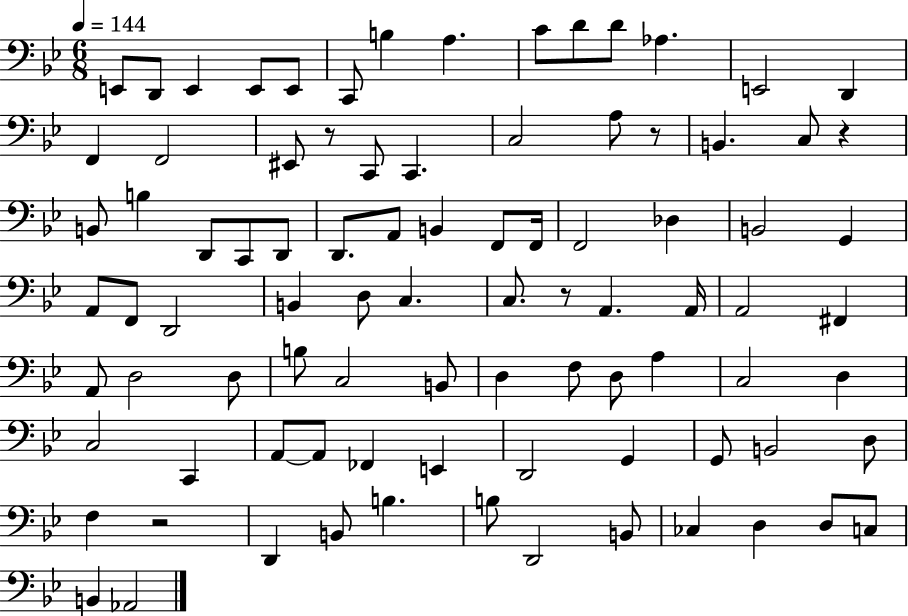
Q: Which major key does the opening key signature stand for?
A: Bb major